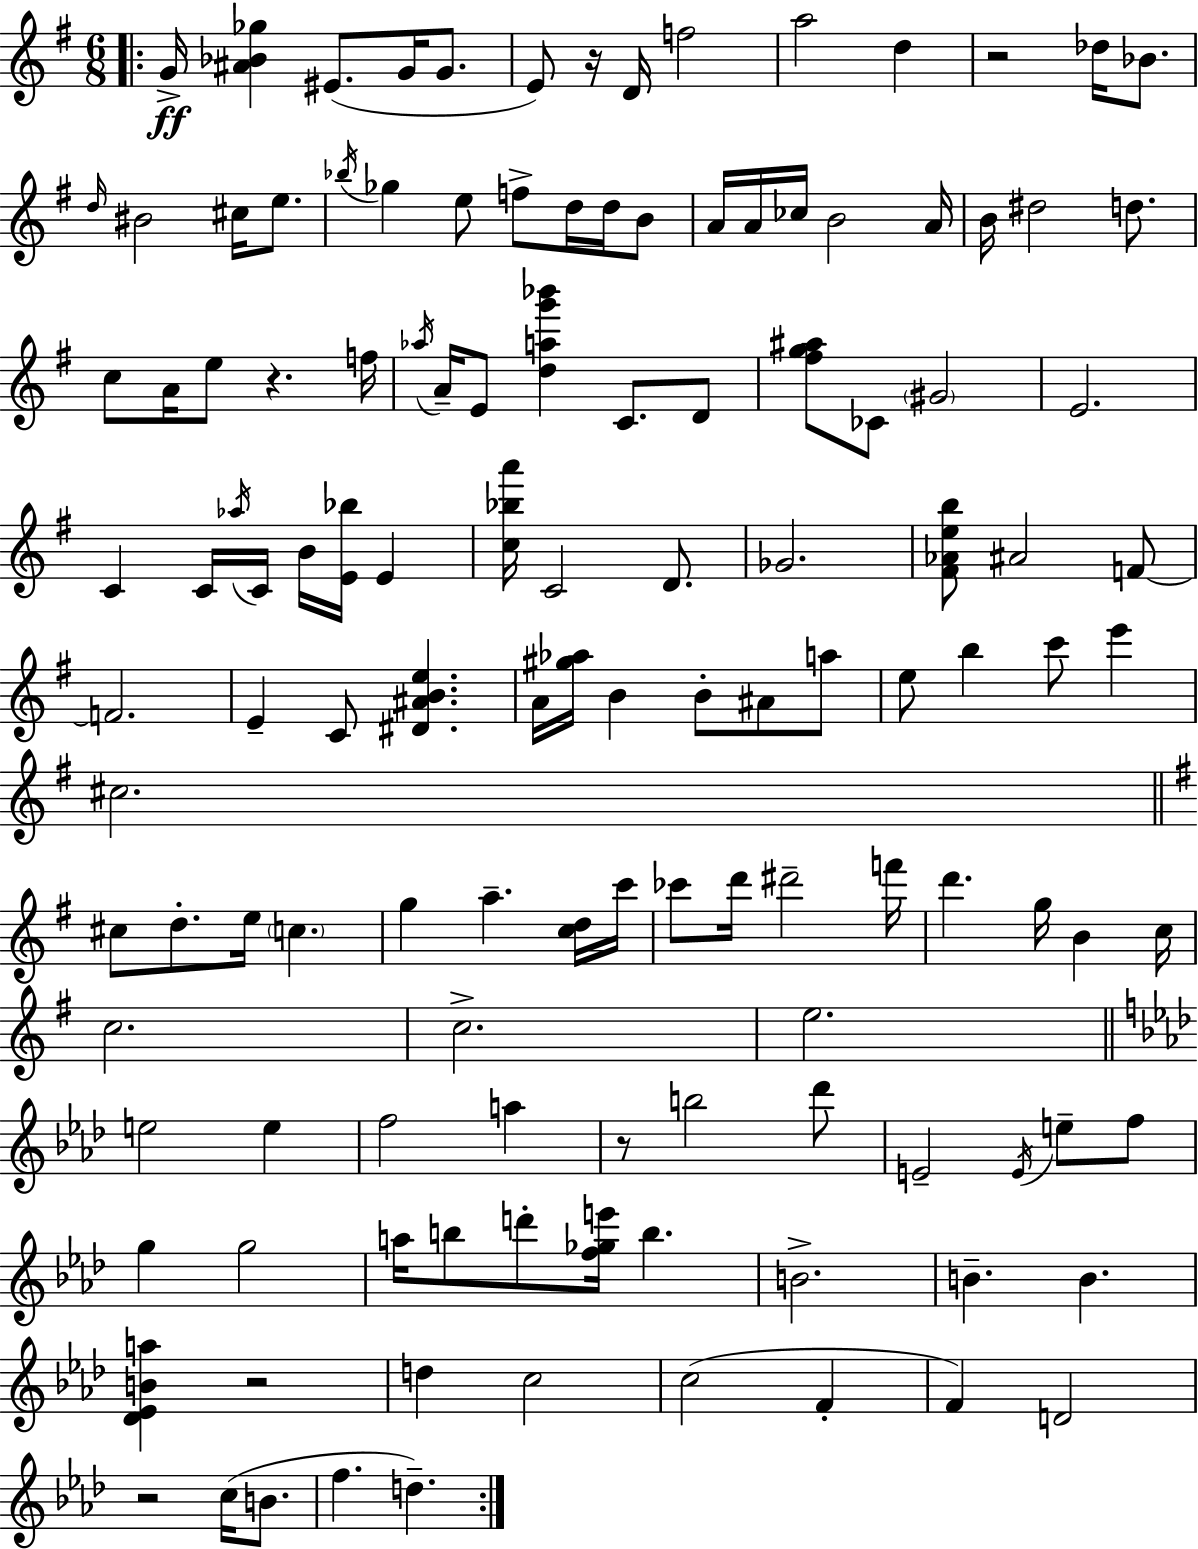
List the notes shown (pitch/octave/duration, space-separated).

G4/s [A#4,Bb4,Gb5]/q E#4/e. G4/s G4/e. E4/e R/s D4/s F5/h A5/h D5/q R/h Db5/s Bb4/e. {D5/s} B#4/h C#5/s E5/e. {Bb5/s} Gb5/q E5/e F5/e D5/s D5/s B4/e A4/s A4/s Cb5/s B4/h A4/s B4/s D#5/h D5/e. C5/e A4/s E5/e R/q. F5/s {Ab5/s} A4/s E4/e [D5,A5,G6,Bb6]/q C4/e. D4/e [F#5,G5,A#5]/e Cb4/e G#4/h E4/h. C4/q C4/s {Ab5/s} C4/s B4/s [E4,Bb5]/s E4/q [C5,Bb5,A6]/s C4/h D4/e. Gb4/h. [F#4,Ab4,E5,B5]/e A#4/h F4/e F4/h. E4/q C4/e [D#4,A#4,B4,E5]/q. A4/s [G#5,Ab5]/s B4/q B4/e A#4/e A5/e E5/e B5/q C6/e E6/q C#5/h. C#5/e D5/e. E5/s C5/q. G5/q A5/q. [C5,D5]/s C6/s Cb6/e D6/s D#6/h F6/s D6/q. G5/s B4/q C5/s C5/h. C5/h. E5/h. E5/h E5/q F5/h A5/q R/e B5/h Db6/e E4/h {E4/s} E5/e F5/e G5/q G5/h A5/s B5/e D6/e [F5,Gb5,E6]/s B5/q. B4/h. B4/q. B4/q. [Db4,Eb4,B4,A5]/q R/h D5/q C5/h C5/h F4/q F4/q D4/h R/h C5/s B4/e. F5/q. D5/q.